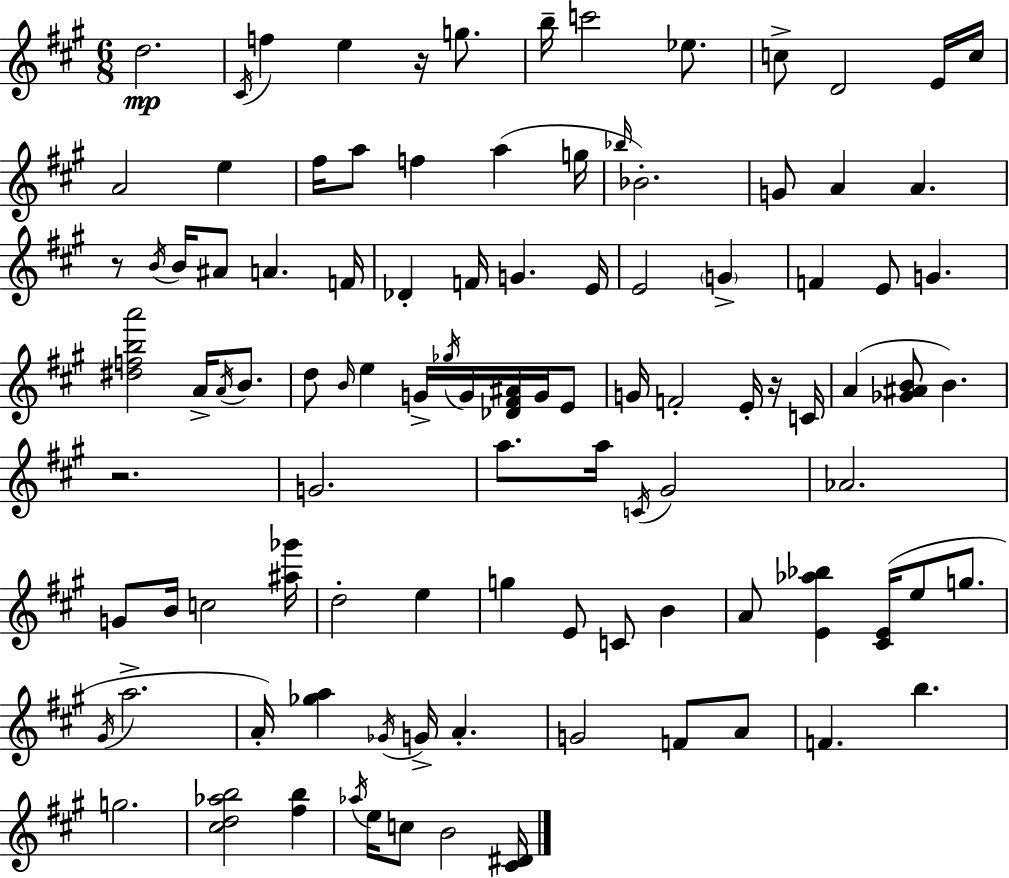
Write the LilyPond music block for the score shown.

{
  \clef treble
  \numericTimeSignature
  \time 6/8
  \key a \major
  d''2.\mp | \acciaccatura { cis'16 } f''4 e''4 r16 g''8. | b''16-- c'''2 ees''8. | c''8-> d'2 e'16 c''16 | \break a'2 e''4 | fis''16 a''8 f''4 a''4( g''16 | \grace { bes''16 } bes'2.-.) | g'8 a'4 a'4. | \break r8 \acciaccatura { b'16 } b'16 ais'8 a'4. f'16 | des'4-. f'16 g'4. e'16 | e'2 \parenthesize g'4-> | f'4 e'8 g'4. | \break <dis'' f'' b'' a'''>2 a'16-> \acciaccatura { a'16 } b'8. | d''8 \grace { b'16 } e''4 g'16-> \acciaccatura { ges''16 } g'16 <des' fis' ais'>16 g'16 e'8 | g'16 f'2-. e'16-. r16 c'16 | a'4( <ges' ais' b'>8 b'4.) | \break r2. | g'2. | a''8. a''16 \acciaccatura { c'16 } gis'2 | aes'2. | \break g'8 b'16 c''2 <ais'' ges'''>16 | d''2-. e''4 | g''4 e'8 c'8 b'4 | a'8 <e' aes'' bes''>4 <cis' e'>16( e''8 g''8. | \break \acciaccatura { gis'16 } a''2.-> | a'16-.) <ges'' a''>4 \acciaccatura { ges'16 } g'16-> a'4.-. | g'2 f'8 a'8 | f'4. b''4. | \break g''2. | <cis'' d'' aes'' b''>2 <fis'' b''>4 | \acciaccatura { aes''16 } e''16 c''8 b'2 <cis' dis'>16 | \bar "|."
}